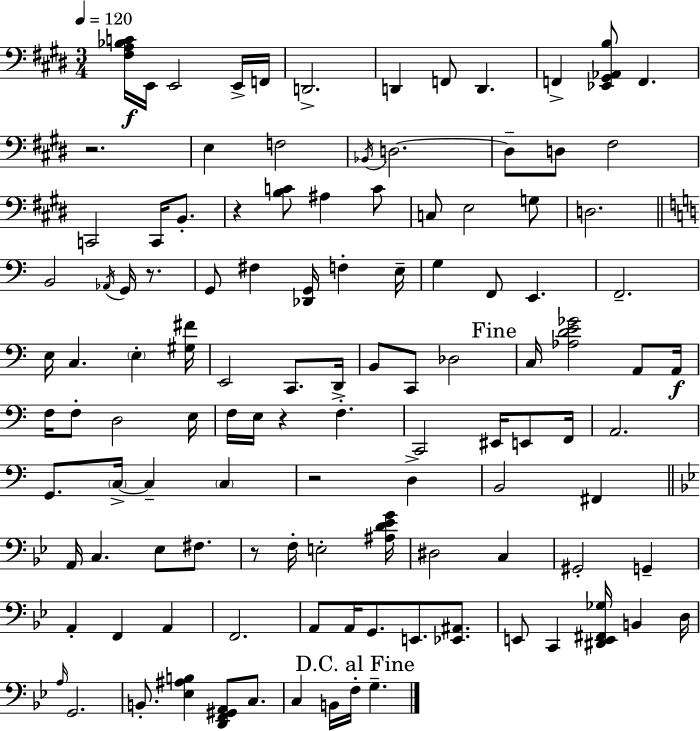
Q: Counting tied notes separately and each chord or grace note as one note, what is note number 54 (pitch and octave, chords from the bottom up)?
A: A2